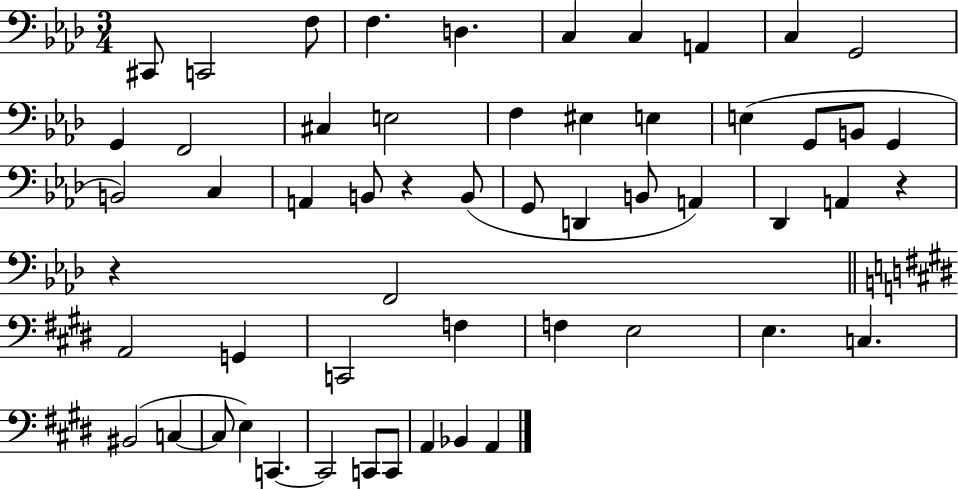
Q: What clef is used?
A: bass